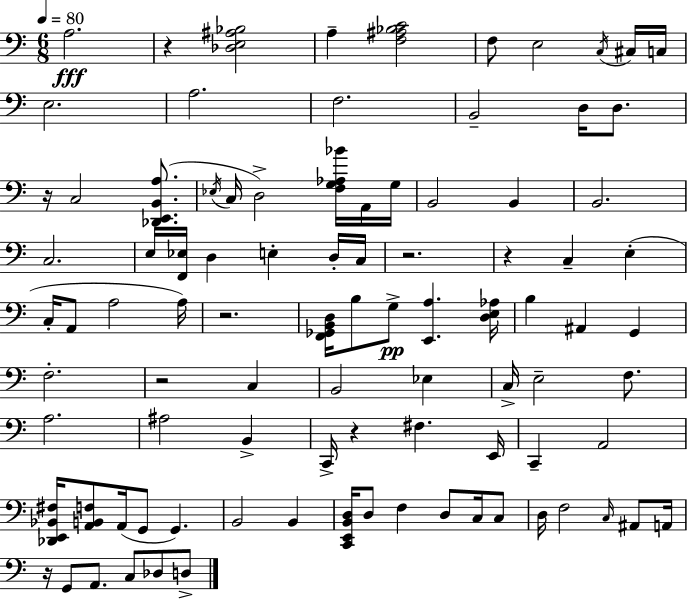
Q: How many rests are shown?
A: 8